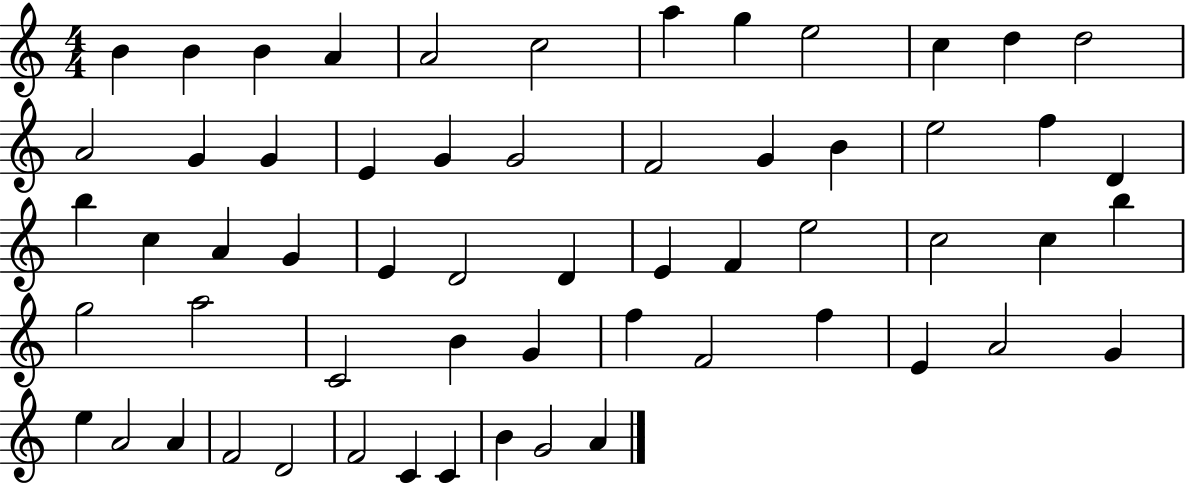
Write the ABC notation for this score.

X:1
T:
M:4/4
L:1/8
K:C
B2 B2 B2 A2 | A4 c4 | a2 g2 e4 | c2 d2 d4 |
A4 G2 G2 | E2 G2 G4 | F4 G2 B2 | e4 f2 D2 |
b2 c2 A2 G2 | E2 D4 D2 | E2 F2 e4 | c4 c2 b2 |
g4 a4 | C4 B2 G2 | f2 F4 f2 | E2 A4 G2 |
e2 A4 A2 | F4 D4 | F4 C2 C2 | B2 G4 A2 |]